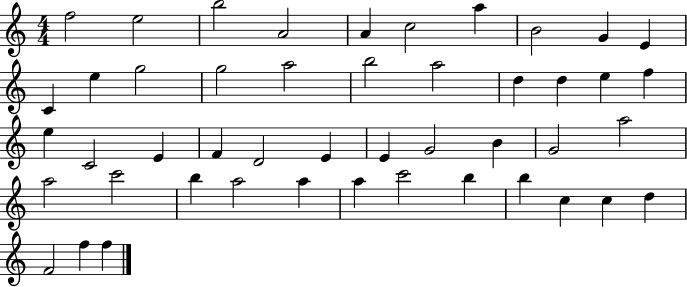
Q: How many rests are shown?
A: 0